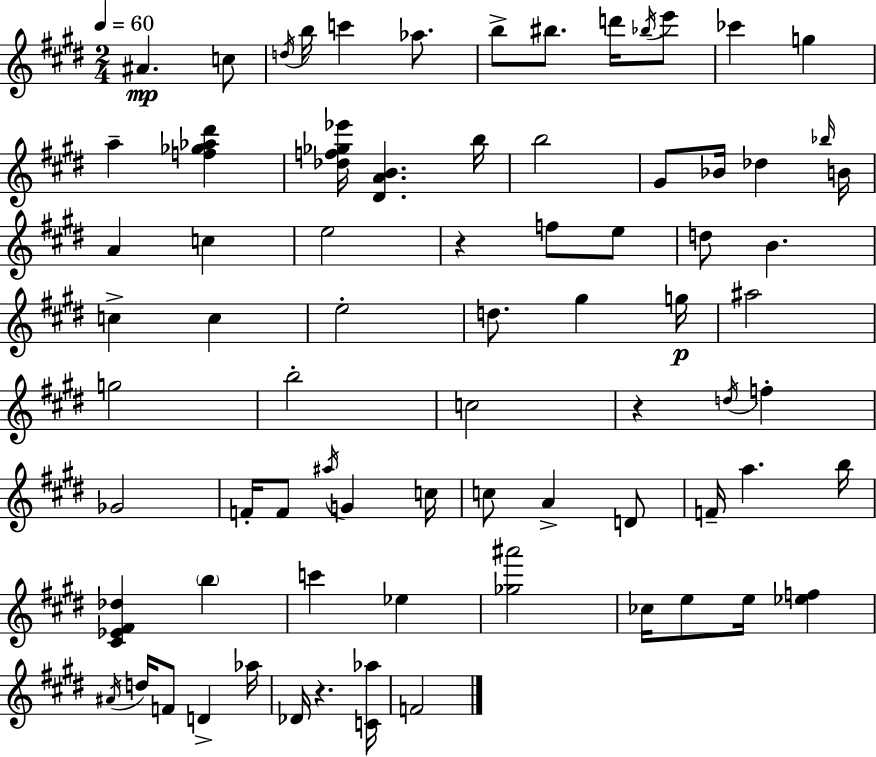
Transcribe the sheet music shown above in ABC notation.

X:1
T:
M:2/4
L:1/8
Q:1/4=60
K:E
!mp!^A3 =c | {/=d/2} b/2 =c'2 _a3/2 | !accent!b ^b3/2 =d'/2 {/_b/2} e' | _c'2 =g2 |
!tenuto!a2 [=f_g_ad']2 | [_d=f_g_e']/2 [^DAB]3 b/2 | b4 | G _B/2 _d2 {_b/2} =B/2 |
A2 =c2 | e4 | z2 =f e | =d B3 |
!accent!=c2 =c2 | .e4 | =d3/2 g2 !p!=g/2 | ^a4 |
=g4 | .b4 | =c4 | z2 {/=d/2} .=f2 |
_G4 | .=F/2 =F {/^a/2} =G2 =c/2 | =c !accent!A2 =D | !tenuto!=F/2 a3 b/2 |
[C_EF_d]2 b2 | =c'2 _e2 | [_g^a']4 | _c/2 e e/2 [_e=f]2 |
{/^A/2} =d/2 =F !accent!=D2 _a/2 | _D/2 z3 [=C_a]/2 | =F4 |]